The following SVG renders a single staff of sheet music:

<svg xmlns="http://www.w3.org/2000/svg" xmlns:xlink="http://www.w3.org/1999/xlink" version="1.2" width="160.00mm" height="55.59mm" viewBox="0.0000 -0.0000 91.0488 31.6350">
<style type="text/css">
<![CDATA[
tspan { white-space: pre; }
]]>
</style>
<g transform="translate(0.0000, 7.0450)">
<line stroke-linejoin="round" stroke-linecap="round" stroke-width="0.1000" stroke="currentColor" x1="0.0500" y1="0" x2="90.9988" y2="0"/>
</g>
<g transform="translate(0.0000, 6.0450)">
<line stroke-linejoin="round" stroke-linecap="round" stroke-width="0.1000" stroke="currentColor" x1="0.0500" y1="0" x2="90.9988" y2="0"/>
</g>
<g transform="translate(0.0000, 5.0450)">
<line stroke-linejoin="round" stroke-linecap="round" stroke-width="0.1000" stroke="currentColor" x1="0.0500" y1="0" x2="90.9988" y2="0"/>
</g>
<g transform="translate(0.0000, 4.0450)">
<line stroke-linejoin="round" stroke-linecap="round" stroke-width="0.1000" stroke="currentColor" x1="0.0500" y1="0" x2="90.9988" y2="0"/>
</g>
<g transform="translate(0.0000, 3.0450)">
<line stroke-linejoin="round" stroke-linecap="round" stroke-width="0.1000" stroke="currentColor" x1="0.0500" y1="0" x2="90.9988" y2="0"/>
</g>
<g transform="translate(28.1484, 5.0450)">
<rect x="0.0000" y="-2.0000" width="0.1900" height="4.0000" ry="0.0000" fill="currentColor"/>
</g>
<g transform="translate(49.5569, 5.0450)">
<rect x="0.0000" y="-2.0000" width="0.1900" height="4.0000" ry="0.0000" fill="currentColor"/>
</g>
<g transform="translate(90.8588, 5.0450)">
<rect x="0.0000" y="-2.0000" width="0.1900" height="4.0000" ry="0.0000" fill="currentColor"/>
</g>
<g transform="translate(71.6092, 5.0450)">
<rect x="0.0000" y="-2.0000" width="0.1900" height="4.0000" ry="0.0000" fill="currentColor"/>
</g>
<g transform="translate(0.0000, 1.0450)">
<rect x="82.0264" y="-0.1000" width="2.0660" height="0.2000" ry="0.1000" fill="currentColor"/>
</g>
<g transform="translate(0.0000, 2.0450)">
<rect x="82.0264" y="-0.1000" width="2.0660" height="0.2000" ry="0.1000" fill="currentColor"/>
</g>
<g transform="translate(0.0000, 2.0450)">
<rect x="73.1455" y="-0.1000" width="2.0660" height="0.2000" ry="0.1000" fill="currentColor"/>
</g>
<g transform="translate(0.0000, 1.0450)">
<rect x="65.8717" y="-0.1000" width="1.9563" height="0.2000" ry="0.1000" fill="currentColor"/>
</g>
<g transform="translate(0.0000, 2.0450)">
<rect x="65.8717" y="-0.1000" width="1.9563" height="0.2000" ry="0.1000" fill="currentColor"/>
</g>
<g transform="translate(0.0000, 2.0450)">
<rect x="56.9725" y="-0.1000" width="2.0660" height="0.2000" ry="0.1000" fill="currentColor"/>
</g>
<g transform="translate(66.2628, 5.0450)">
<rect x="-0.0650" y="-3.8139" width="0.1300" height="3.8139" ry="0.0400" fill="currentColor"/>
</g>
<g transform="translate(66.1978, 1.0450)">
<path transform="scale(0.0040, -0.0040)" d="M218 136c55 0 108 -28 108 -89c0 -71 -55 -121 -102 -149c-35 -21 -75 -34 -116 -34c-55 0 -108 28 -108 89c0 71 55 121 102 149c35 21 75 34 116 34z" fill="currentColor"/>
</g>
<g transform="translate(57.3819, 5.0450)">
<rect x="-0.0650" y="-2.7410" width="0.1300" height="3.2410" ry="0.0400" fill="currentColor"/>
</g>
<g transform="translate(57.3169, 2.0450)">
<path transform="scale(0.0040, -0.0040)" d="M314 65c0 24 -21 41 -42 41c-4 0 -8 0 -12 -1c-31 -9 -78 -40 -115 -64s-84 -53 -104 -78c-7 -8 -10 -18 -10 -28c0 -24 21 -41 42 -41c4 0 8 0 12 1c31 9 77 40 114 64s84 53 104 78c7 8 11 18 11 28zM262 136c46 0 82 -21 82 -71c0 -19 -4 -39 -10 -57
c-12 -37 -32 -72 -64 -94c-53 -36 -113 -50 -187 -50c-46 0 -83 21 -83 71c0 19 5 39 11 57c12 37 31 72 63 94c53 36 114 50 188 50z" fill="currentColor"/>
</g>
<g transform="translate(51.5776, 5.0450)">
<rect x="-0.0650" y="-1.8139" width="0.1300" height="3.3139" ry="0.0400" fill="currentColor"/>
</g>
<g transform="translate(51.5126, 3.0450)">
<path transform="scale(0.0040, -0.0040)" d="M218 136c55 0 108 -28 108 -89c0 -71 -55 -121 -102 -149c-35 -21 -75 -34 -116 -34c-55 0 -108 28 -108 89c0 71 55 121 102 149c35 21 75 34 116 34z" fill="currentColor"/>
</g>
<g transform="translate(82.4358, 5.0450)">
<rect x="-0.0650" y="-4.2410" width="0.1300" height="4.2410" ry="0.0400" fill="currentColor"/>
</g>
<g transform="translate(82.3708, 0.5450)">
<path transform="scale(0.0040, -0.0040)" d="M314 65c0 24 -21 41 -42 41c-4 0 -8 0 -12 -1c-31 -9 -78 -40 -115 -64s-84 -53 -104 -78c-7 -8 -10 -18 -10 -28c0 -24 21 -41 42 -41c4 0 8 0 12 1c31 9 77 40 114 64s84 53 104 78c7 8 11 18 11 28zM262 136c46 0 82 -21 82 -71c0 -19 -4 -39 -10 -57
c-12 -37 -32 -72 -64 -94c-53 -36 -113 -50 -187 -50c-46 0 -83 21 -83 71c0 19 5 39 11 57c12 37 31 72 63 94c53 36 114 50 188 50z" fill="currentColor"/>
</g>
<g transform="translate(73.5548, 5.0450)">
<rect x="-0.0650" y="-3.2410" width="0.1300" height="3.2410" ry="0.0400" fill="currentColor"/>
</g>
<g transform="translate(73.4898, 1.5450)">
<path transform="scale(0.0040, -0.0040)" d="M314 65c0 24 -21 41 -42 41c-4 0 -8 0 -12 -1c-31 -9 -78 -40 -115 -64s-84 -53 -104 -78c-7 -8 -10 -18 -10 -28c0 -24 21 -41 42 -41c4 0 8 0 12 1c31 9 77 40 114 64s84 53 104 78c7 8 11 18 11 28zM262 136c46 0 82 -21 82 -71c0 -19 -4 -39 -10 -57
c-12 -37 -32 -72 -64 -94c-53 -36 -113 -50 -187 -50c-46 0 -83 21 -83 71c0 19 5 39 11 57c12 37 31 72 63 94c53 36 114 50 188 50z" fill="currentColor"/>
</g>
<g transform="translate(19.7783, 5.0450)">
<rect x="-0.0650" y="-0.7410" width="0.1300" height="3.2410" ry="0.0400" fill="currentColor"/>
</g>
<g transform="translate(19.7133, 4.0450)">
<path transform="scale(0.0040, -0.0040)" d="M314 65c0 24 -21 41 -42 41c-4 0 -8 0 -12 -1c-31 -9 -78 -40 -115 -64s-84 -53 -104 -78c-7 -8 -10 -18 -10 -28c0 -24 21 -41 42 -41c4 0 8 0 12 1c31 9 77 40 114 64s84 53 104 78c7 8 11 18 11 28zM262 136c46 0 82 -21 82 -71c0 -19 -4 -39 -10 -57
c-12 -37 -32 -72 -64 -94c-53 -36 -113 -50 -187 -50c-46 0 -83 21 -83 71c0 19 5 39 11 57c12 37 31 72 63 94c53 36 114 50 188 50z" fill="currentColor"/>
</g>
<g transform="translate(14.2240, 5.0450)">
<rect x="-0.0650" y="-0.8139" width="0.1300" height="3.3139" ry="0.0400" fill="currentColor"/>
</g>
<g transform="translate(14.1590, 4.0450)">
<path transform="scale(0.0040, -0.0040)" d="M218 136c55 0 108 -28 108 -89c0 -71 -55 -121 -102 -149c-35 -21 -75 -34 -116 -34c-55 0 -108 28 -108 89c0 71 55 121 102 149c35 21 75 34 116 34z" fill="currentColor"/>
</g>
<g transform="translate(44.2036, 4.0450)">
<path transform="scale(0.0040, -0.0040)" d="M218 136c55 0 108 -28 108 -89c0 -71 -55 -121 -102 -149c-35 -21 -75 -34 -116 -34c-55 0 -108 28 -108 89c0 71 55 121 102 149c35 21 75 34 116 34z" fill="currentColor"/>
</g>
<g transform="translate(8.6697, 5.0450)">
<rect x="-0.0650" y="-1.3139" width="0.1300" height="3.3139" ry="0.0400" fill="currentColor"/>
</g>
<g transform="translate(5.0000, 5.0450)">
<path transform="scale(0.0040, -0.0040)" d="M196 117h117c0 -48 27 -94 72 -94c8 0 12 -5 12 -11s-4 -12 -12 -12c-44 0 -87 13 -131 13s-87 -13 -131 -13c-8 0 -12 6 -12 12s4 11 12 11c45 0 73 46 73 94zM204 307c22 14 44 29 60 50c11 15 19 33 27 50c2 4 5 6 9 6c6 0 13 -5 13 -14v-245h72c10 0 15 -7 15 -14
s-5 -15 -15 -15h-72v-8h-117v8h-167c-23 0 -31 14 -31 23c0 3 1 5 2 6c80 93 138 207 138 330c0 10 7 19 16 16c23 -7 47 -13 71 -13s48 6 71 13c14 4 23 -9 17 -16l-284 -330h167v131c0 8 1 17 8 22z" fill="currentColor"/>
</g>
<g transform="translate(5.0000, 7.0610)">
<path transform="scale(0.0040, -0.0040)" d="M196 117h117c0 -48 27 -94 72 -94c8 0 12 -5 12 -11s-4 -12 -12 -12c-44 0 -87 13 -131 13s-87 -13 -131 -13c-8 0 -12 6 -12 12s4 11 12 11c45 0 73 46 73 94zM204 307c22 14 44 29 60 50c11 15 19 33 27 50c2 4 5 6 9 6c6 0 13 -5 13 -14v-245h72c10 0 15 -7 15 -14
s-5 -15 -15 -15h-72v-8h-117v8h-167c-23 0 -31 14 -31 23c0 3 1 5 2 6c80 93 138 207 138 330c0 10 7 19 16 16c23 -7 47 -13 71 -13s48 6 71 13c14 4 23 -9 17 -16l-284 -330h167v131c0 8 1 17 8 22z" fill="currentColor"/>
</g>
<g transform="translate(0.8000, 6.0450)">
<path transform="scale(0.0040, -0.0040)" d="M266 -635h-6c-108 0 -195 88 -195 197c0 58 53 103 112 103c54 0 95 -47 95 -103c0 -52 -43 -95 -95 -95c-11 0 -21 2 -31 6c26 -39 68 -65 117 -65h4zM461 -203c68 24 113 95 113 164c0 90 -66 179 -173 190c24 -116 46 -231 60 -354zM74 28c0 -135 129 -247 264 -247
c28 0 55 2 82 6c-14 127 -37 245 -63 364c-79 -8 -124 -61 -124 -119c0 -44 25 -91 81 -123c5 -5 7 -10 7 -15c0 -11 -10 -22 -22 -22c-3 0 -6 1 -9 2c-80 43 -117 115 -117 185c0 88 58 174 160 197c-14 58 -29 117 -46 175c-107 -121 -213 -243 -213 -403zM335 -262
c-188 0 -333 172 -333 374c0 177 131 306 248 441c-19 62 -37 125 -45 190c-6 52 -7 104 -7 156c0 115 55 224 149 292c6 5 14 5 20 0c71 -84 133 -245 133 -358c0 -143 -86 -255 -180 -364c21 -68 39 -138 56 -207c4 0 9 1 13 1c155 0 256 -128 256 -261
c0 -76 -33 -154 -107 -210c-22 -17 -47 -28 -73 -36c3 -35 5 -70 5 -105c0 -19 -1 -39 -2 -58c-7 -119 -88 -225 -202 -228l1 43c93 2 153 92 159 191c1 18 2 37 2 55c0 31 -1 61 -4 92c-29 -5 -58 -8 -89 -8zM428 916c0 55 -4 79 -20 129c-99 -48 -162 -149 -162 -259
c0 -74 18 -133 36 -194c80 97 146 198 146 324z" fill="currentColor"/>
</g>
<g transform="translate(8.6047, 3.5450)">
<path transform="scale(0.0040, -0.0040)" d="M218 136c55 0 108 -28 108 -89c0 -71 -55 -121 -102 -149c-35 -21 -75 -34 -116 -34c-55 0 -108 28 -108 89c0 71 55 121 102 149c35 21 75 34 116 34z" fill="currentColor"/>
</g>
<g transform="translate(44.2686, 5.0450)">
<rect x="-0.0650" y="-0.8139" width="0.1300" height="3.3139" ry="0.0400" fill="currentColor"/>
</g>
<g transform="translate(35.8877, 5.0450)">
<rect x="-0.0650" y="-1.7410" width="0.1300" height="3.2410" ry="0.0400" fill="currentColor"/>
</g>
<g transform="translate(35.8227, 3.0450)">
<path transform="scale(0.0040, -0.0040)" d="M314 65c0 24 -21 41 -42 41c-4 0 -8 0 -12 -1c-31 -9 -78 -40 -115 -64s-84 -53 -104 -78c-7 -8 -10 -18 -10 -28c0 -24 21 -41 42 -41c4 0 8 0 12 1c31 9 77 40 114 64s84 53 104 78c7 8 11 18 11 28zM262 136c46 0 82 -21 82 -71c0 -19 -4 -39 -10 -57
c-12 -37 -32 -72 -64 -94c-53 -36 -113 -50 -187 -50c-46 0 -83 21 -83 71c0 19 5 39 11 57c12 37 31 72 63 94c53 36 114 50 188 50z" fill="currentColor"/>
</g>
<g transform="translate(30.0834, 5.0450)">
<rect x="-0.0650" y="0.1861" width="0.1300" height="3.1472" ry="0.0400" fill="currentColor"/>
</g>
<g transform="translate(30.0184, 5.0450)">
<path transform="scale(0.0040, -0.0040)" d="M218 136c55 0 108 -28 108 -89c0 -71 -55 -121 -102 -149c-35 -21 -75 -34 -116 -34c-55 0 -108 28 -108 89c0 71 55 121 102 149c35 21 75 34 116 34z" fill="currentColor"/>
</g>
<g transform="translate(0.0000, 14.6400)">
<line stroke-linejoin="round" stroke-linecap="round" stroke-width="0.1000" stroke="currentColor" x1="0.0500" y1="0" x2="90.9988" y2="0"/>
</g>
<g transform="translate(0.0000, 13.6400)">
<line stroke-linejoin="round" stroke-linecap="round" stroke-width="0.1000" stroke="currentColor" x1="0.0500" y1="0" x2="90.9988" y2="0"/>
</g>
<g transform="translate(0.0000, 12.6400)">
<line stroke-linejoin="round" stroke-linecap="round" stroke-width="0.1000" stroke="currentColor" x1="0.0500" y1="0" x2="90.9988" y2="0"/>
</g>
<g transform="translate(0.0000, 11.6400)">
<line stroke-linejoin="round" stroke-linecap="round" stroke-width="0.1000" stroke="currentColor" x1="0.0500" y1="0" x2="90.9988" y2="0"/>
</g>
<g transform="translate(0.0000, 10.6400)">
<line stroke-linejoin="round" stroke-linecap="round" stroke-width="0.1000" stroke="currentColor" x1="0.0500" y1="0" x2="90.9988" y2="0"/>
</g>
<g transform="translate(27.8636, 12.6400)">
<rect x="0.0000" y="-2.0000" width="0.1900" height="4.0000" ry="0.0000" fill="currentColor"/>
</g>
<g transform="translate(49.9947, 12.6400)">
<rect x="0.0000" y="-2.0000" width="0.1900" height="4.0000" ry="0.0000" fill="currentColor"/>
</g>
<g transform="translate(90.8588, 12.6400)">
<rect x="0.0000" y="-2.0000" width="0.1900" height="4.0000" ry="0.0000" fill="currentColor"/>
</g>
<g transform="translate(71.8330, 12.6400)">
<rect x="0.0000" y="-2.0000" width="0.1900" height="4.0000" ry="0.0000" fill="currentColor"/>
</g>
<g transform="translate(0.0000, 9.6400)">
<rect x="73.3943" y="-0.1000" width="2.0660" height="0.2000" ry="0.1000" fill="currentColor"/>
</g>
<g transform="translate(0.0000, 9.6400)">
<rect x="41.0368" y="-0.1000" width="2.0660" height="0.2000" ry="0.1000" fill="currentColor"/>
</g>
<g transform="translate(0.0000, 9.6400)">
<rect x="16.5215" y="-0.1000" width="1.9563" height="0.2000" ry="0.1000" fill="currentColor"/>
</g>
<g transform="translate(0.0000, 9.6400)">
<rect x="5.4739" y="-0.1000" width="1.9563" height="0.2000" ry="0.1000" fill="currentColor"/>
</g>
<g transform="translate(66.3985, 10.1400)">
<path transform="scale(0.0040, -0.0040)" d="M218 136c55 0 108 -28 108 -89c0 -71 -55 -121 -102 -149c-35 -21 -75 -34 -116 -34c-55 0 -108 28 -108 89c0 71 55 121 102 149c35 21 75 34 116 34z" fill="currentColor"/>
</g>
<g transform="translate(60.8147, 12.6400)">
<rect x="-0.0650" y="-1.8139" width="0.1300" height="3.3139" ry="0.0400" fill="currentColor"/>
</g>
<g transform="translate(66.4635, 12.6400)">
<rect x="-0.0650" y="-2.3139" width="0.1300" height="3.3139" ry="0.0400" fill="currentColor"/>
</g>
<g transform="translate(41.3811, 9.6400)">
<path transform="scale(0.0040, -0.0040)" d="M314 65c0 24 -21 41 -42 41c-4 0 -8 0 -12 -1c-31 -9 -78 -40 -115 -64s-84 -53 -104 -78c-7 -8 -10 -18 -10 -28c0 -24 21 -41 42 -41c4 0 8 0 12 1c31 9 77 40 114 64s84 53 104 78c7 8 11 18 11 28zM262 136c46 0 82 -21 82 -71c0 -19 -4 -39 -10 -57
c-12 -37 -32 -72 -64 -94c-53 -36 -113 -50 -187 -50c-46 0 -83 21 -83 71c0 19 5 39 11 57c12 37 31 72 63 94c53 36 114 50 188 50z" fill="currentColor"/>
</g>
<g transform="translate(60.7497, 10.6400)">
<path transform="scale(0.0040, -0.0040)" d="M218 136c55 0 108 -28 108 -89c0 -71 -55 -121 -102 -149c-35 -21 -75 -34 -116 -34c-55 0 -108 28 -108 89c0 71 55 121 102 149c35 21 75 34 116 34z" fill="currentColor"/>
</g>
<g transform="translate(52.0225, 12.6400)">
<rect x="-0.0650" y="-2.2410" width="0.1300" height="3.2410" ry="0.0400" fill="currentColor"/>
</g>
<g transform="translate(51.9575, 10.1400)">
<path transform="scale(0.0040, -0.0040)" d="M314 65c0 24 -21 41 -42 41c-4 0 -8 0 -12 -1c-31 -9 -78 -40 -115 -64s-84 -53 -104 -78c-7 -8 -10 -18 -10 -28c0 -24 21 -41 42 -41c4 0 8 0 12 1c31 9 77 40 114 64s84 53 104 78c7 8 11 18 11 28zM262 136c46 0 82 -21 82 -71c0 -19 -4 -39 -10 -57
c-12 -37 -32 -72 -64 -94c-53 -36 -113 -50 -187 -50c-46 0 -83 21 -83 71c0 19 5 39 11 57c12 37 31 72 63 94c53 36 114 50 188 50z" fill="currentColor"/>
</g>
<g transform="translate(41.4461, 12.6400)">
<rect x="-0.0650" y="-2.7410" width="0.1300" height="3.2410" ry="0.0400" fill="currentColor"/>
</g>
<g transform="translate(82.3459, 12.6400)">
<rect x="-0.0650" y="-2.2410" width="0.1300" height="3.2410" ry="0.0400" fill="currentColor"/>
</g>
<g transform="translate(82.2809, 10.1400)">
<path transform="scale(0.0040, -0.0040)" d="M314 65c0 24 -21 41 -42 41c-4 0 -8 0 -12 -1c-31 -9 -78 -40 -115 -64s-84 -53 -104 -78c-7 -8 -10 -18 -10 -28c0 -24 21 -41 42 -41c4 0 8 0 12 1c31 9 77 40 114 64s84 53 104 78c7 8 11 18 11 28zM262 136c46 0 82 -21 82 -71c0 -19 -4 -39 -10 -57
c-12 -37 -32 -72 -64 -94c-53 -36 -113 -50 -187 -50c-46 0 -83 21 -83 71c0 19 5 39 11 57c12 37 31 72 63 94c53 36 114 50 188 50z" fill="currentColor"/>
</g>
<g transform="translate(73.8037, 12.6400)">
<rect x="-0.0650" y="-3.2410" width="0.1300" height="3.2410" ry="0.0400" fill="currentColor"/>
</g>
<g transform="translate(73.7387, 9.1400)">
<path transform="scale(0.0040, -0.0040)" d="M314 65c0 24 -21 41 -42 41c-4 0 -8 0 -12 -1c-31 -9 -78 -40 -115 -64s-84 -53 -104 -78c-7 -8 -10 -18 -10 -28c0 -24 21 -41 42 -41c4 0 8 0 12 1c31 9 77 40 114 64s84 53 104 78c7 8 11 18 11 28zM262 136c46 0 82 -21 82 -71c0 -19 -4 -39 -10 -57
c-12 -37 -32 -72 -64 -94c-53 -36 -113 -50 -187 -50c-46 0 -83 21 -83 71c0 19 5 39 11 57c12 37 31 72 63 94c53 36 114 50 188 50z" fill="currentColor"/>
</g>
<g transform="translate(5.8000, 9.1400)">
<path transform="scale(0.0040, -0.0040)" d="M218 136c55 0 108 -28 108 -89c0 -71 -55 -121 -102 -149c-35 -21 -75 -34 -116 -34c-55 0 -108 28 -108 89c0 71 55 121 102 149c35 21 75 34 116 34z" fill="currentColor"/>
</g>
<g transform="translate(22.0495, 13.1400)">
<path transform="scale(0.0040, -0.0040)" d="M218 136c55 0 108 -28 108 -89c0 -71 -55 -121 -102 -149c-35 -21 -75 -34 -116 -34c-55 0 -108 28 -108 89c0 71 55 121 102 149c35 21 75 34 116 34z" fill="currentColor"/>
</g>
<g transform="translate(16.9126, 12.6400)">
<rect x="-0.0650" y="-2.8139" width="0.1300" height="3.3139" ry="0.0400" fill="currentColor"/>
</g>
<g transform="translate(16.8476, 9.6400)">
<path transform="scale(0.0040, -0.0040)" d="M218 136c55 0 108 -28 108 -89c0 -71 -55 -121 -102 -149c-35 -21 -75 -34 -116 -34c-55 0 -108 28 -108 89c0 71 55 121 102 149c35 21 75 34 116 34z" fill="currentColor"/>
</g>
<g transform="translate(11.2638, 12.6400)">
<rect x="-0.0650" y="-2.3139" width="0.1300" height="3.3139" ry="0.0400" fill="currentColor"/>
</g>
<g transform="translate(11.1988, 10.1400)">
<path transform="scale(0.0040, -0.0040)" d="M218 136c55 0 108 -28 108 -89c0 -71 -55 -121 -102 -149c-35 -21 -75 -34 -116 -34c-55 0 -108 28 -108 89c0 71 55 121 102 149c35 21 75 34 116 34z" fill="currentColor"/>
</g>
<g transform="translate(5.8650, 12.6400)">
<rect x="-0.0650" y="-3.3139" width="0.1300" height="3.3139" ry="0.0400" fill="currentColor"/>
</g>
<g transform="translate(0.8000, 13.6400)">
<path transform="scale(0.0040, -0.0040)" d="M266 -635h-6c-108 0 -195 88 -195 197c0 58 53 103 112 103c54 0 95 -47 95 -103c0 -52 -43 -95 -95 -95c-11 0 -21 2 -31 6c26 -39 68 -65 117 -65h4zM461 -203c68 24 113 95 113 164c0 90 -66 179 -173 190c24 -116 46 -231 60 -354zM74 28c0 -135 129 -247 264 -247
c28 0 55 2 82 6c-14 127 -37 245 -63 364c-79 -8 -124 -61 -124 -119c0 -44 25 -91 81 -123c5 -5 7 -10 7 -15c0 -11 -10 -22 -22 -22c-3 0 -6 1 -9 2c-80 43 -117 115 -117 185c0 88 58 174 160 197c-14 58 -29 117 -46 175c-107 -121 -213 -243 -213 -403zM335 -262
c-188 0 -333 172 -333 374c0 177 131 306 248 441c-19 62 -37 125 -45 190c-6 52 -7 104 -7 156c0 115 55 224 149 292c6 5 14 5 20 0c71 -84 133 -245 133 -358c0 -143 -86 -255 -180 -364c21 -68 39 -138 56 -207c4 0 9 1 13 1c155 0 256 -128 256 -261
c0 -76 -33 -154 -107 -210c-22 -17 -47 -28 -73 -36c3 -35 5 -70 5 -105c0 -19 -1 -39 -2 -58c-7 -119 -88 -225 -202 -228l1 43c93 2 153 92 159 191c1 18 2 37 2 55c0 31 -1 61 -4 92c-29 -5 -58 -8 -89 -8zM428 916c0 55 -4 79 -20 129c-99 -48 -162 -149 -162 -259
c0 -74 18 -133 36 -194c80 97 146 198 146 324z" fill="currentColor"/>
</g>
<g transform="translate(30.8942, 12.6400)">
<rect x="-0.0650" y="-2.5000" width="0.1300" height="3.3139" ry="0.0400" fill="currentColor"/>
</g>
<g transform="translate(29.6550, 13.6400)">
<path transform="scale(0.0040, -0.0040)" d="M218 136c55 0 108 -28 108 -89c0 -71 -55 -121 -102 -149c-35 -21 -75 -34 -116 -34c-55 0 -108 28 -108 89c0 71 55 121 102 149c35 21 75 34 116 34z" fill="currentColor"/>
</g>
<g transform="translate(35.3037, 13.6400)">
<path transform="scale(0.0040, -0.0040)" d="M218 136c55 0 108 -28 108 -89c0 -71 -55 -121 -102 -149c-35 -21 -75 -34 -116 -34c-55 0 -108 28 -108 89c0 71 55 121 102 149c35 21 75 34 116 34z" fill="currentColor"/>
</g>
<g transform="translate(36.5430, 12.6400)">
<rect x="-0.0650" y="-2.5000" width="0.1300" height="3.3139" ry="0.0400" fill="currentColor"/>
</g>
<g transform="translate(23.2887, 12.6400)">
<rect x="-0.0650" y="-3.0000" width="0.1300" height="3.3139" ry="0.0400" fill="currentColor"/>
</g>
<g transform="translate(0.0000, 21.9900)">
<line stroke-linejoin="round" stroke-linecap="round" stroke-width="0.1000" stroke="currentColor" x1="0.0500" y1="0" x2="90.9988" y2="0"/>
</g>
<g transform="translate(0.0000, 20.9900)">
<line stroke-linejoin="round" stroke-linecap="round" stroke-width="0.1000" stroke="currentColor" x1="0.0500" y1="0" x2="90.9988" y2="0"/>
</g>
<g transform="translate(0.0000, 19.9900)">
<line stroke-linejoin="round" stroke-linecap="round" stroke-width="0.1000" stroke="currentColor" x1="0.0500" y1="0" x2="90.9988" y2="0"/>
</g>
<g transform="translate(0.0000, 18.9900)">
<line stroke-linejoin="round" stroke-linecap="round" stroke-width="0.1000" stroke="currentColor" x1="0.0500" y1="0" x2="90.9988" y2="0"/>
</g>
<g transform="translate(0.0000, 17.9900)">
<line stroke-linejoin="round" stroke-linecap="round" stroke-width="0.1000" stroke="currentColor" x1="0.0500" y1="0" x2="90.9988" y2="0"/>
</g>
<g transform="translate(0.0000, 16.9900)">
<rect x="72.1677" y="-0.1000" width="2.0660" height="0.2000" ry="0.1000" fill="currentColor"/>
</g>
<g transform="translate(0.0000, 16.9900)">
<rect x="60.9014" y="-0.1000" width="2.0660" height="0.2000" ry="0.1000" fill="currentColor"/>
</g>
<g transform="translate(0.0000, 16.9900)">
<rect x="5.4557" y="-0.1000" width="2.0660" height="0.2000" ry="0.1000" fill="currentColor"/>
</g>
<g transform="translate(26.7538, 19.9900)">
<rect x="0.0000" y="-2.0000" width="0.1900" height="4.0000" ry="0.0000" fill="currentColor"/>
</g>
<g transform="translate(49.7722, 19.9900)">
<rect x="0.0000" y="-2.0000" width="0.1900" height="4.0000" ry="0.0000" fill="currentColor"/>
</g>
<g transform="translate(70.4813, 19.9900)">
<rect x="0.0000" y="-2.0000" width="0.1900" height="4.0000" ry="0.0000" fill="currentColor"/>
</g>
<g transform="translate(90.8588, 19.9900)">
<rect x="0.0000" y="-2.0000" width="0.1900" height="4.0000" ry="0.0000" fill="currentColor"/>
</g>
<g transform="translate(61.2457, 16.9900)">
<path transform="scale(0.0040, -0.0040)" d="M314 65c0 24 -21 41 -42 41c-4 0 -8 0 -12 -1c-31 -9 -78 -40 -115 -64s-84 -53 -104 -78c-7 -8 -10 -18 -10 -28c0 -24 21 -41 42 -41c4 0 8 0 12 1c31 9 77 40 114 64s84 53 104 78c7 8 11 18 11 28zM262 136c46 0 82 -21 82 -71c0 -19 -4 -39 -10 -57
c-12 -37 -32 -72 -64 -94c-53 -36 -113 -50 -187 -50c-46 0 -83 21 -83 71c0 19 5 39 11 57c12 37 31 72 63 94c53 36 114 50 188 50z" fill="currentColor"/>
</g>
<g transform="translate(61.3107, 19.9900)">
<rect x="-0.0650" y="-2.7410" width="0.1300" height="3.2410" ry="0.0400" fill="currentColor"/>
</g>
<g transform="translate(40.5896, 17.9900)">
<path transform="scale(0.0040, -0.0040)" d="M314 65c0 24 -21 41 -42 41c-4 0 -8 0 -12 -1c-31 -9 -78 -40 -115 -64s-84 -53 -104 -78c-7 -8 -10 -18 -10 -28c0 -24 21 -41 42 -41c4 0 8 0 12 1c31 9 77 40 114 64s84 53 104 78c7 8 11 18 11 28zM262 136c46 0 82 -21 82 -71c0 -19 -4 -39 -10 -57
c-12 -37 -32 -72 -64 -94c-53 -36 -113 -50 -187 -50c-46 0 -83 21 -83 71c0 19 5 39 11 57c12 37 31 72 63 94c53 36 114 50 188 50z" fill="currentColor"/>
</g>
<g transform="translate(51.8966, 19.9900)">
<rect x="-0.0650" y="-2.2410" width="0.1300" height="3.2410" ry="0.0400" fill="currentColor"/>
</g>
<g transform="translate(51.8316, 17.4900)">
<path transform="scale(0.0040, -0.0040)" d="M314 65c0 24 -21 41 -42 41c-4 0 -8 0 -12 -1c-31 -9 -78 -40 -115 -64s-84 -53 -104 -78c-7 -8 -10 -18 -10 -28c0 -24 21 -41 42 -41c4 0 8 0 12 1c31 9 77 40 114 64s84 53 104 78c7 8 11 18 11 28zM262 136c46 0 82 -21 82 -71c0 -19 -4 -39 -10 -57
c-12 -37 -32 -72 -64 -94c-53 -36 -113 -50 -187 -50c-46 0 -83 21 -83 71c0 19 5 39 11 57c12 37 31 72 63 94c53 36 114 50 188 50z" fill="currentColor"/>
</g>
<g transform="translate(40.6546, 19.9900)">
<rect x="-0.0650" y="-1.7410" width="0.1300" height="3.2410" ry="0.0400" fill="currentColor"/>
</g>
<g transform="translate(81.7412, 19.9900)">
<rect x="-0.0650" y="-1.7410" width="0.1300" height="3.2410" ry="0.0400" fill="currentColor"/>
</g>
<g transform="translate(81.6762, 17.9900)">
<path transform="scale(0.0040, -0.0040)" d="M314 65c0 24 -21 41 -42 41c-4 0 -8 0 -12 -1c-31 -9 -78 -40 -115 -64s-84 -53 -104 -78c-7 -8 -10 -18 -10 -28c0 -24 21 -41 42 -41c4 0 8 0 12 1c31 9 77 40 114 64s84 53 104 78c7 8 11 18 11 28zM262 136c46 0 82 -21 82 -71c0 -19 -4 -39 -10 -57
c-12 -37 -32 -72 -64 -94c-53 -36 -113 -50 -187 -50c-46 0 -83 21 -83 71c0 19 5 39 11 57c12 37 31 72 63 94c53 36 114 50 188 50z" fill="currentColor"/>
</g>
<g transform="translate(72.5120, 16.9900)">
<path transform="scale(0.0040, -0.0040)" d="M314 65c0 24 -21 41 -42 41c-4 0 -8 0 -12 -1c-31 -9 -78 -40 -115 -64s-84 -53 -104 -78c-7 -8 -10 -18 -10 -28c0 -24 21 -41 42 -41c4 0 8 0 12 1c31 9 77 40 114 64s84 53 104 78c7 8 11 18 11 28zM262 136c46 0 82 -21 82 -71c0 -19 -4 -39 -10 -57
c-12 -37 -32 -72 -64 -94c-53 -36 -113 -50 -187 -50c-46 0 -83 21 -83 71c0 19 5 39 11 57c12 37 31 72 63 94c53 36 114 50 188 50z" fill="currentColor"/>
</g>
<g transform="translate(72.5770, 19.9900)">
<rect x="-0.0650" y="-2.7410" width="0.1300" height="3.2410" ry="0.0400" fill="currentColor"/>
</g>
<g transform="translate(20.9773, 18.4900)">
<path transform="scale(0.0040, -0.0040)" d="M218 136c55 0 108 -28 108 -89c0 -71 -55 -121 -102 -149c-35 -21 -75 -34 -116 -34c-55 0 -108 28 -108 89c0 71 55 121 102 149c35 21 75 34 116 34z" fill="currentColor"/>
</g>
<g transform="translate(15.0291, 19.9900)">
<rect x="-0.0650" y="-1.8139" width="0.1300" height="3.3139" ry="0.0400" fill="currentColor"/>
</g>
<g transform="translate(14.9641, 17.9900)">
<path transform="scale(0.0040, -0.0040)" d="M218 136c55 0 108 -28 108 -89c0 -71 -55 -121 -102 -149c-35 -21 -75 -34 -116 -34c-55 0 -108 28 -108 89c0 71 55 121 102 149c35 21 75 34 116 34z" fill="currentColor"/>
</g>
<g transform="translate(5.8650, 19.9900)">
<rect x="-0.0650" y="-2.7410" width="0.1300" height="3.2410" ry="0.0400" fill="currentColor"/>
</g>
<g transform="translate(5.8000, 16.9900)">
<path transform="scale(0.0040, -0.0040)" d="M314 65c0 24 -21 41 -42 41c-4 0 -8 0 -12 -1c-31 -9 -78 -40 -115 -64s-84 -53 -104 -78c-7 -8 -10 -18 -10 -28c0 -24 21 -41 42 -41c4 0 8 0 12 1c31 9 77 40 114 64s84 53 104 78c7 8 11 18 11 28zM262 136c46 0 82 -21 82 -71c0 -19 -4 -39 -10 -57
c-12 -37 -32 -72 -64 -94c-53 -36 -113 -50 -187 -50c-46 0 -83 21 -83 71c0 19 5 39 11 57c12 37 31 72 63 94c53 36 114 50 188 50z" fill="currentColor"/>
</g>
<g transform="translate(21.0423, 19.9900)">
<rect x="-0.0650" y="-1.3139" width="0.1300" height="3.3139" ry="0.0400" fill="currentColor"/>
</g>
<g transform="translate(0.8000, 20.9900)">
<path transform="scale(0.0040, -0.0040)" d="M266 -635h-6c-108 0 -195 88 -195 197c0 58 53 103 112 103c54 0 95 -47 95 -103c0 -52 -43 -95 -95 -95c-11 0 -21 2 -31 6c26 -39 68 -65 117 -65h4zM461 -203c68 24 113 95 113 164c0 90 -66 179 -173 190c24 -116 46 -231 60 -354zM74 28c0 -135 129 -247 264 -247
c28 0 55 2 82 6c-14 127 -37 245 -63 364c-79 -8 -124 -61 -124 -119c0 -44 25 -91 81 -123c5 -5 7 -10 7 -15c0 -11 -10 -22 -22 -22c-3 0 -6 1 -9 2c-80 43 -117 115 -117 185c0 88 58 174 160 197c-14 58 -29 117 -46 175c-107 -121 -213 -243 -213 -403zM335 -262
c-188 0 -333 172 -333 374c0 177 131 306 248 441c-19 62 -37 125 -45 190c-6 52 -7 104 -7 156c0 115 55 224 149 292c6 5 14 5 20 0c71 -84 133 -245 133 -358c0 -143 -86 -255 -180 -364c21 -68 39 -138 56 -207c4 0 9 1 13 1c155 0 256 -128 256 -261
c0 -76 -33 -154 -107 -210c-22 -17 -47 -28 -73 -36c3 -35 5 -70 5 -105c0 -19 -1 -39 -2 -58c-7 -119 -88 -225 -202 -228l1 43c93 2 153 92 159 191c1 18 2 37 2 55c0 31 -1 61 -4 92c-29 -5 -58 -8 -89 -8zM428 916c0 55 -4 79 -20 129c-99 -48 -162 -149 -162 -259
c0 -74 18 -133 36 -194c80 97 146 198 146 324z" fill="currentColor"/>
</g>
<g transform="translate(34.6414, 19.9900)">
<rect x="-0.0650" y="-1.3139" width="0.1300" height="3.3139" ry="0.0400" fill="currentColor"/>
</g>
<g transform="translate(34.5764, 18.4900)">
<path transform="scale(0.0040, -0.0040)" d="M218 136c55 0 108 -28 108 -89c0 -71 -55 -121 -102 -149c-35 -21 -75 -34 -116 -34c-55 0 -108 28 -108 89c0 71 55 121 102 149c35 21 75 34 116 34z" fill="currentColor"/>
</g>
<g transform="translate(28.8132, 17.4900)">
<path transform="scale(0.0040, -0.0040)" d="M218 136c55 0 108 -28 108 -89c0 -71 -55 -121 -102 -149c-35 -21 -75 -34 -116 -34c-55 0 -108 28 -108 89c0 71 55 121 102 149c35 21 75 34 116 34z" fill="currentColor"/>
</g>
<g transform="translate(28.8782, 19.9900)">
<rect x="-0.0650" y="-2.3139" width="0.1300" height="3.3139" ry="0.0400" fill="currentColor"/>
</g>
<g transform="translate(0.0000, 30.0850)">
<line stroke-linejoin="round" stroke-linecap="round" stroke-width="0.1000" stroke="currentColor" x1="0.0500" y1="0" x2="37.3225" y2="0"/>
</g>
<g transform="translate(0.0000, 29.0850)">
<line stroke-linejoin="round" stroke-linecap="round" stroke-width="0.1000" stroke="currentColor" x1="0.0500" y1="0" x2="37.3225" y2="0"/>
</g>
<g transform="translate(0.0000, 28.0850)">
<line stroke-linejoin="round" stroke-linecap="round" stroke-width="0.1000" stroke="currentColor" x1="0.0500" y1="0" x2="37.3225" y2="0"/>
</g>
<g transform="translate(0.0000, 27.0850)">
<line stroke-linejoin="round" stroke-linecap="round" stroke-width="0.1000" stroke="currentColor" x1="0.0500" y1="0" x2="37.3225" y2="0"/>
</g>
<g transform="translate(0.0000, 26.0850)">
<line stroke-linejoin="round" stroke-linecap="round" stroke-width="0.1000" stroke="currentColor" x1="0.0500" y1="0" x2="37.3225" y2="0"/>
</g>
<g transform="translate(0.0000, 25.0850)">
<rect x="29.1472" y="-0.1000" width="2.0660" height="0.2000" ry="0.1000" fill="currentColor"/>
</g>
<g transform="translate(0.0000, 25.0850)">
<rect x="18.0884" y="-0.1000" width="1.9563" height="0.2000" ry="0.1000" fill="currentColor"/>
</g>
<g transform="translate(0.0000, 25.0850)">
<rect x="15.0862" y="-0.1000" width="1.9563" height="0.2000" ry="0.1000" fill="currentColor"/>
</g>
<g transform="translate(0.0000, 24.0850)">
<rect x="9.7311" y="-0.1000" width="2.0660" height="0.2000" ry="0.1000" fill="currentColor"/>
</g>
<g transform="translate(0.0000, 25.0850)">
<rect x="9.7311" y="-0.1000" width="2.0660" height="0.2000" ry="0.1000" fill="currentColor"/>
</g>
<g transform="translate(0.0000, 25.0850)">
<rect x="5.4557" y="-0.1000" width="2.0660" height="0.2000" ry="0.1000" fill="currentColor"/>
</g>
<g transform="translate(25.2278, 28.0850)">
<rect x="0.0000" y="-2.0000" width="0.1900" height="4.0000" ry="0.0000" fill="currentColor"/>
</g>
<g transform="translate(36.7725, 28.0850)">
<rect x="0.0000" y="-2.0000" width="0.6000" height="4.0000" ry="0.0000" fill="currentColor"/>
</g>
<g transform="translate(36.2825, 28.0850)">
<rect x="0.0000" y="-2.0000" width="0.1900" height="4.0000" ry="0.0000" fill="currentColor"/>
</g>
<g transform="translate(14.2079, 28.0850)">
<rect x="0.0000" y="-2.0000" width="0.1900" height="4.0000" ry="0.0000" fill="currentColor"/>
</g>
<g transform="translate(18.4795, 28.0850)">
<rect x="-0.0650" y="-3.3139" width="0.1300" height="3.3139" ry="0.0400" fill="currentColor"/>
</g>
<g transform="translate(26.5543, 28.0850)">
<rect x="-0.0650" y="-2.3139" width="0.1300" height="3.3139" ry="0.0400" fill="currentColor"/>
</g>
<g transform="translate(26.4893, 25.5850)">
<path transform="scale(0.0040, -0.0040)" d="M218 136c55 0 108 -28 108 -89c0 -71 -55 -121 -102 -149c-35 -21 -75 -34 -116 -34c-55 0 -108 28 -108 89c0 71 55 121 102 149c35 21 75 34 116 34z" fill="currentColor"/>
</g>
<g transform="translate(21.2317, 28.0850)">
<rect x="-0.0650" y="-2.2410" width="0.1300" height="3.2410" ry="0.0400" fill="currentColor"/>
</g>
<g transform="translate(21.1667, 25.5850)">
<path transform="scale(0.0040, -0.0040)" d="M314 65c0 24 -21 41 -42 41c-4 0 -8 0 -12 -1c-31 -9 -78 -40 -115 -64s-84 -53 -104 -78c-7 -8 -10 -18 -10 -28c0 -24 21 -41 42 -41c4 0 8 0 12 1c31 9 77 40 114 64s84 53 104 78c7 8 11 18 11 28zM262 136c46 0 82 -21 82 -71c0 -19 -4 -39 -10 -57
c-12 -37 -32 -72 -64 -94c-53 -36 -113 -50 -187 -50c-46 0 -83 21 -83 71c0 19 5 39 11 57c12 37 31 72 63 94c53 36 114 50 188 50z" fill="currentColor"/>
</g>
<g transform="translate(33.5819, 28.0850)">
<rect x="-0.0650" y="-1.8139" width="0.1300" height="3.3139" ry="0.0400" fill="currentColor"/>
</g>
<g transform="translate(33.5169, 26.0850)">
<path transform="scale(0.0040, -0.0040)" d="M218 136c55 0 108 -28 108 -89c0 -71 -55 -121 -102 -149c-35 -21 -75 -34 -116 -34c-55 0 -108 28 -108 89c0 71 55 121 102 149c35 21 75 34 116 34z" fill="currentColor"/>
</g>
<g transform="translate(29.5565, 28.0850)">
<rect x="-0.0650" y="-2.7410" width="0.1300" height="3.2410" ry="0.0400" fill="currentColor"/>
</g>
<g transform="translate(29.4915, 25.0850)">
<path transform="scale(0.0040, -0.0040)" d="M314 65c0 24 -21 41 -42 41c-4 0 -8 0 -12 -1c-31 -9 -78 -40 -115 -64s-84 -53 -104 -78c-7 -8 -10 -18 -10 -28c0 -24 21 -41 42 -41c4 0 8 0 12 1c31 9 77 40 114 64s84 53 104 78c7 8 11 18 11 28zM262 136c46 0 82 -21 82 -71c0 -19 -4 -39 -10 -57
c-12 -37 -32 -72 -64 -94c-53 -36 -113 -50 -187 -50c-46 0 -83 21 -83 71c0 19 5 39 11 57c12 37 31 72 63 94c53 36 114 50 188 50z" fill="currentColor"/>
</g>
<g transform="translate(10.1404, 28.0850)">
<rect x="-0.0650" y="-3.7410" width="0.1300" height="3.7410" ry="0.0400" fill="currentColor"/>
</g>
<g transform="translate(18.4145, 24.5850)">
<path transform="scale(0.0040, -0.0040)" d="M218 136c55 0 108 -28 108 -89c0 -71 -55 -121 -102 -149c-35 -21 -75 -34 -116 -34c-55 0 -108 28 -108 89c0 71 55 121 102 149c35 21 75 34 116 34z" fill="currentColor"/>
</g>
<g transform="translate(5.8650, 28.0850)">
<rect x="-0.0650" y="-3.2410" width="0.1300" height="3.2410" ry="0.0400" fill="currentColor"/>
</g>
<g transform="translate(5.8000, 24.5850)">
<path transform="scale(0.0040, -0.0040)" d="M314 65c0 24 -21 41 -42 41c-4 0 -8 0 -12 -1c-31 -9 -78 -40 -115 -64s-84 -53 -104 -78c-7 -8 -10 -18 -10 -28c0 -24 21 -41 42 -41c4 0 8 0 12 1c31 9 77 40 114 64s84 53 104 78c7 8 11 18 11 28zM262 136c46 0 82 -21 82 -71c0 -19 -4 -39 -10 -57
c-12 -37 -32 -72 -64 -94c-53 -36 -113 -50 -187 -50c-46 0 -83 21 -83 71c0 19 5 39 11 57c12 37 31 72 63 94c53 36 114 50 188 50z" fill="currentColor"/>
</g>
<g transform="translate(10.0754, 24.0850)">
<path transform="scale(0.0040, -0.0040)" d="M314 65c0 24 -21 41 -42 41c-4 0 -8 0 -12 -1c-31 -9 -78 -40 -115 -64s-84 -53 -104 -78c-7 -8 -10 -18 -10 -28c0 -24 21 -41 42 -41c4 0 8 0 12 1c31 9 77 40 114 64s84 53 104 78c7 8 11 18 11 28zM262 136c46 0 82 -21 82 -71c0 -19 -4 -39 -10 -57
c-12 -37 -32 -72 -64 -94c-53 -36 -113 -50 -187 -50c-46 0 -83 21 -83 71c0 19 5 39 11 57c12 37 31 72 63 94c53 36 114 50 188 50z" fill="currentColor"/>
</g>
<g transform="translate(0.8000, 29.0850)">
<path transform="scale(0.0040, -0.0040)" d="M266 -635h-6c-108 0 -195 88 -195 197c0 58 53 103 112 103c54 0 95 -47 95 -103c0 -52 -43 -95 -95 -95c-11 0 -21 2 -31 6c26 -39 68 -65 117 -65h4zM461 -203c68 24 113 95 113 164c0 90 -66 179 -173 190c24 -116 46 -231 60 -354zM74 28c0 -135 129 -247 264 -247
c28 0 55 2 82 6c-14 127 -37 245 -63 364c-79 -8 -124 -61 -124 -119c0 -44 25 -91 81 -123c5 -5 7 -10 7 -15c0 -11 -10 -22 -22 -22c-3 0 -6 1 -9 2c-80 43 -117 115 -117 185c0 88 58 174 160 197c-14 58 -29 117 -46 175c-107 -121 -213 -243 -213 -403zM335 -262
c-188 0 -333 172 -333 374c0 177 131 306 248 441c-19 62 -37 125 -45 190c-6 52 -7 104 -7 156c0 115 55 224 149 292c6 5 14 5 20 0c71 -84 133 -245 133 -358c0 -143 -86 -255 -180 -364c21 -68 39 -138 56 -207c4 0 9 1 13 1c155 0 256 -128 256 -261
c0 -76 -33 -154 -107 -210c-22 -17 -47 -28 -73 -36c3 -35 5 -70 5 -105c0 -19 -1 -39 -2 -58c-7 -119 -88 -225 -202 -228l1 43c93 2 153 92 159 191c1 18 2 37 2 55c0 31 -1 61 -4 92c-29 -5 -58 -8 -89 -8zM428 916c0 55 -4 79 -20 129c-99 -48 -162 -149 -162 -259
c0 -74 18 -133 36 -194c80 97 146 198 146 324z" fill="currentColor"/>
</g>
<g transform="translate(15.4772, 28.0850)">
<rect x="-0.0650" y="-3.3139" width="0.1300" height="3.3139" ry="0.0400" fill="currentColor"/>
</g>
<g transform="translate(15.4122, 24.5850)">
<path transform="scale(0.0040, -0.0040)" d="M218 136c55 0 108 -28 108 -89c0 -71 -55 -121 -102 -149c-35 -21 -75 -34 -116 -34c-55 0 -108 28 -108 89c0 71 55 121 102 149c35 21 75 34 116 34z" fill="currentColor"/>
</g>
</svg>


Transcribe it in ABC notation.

X:1
T:
M:4/4
L:1/8
K:C
e2 d2 d4 | B2 f4 d2 | f2 a4 c'2 | b4 d'4 |
b2 g2 a2 A2 | G2 G2 a4 | g4 f2 g2 | b4 g4 |
a4 f2 e2 | g2 e2 f4 | g4 a4 | a4 f4 |
b4 c'4 | b2 b2 g4 | g2 a4 f2 |]